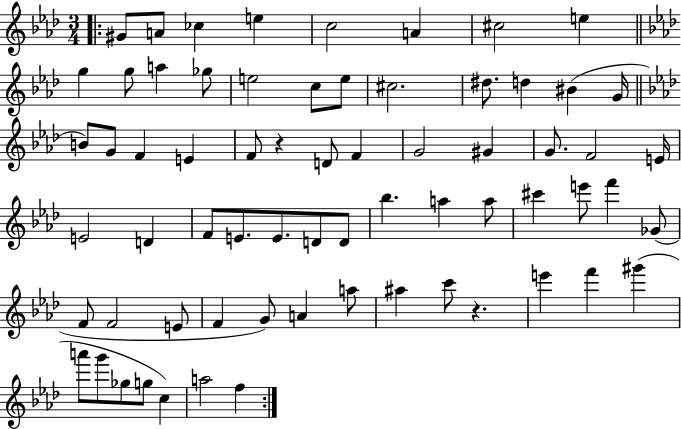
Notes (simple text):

G#4/e A4/e Cb5/q E5/q C5/h A4/q C#5/h E5/q G5/q G5/e A5/q Gb5/e E5/h C5/e E5/e C#5/h. D#5/e. D5/q B#4/q G4/s B4/e G4/e F4/q E4/q F4/e R/q D4/e F4/q G4/h G#4/q G4/e. F4/h E4/s E4/h D4/q F4/e E4/e. E4/e. D4/e D4/e Bb5/q. A5/q A5/e C#6/q E6/e F6/q Gb4/e F4/e F4/h E4/e F4/q G4/e A4/q A5/e A#5/q C6/e R/q. E6/q F6/q G#6/q A6/e G6/e Gb5/e G5/e C5/q A5/h F5/q